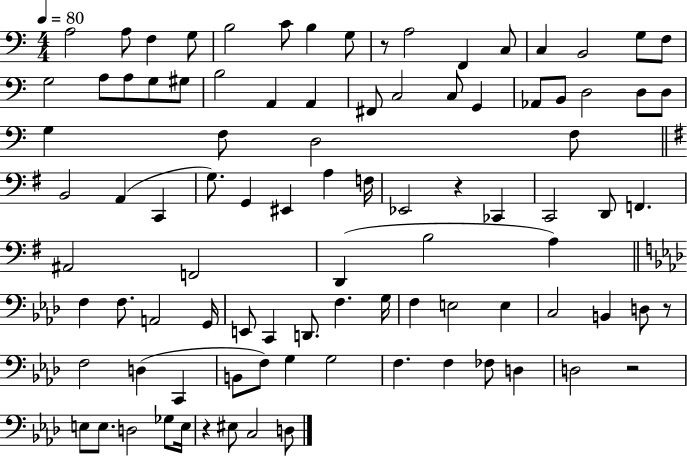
A3/h A3/e F3/q G3/e B3/h C4/e B3/q G3/e R/e A3/h F2/q C3/e C3/q B2/h G3/e F3/e G3/h A3/e A3/e G3/e G#3/e B3/h A2/q A2/q F#2/e C3/h C3/e G2/q Ab2/e B2/e D3/h D3/e D3/e G3/q F3/e D3/h F3/e B2/h A2/q C2/q G3/e. G2/q E#2/q A3/q F3/s Eb2/h R/q Cb2/q C2/h D2/e F2/q. A#2/h F2/h D2/q B3/h A3/q F3/q F3/e. A2/h G2/s E2/e C2/q D2/e. F3/q. G3/s F3/q E3/h E3/q C3/h B2/q D3/e R/e F3/h D3/q C2/q B2/e F3/e G3/q G3/h F3/q. F3/q Fb3/e D3/q D3/h R/h E3/e E3/e. D3/h Gb3/e E3/s R/q E#3/e C3/h D3/e